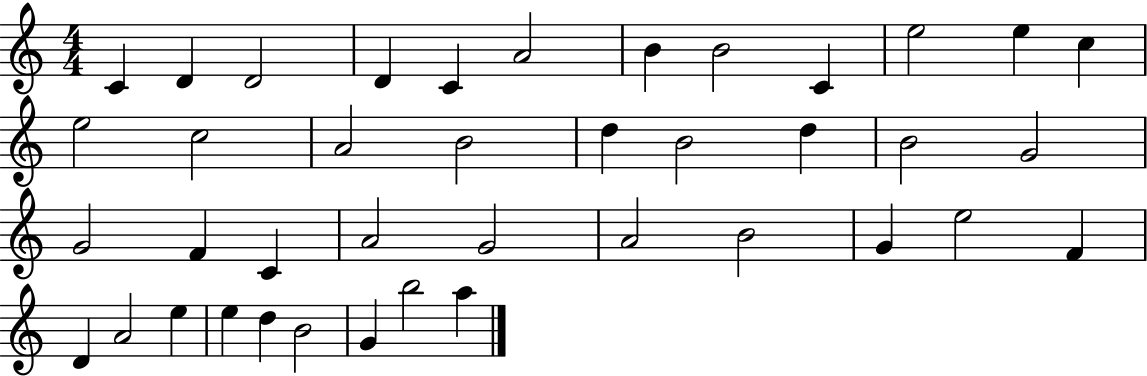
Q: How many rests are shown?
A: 0